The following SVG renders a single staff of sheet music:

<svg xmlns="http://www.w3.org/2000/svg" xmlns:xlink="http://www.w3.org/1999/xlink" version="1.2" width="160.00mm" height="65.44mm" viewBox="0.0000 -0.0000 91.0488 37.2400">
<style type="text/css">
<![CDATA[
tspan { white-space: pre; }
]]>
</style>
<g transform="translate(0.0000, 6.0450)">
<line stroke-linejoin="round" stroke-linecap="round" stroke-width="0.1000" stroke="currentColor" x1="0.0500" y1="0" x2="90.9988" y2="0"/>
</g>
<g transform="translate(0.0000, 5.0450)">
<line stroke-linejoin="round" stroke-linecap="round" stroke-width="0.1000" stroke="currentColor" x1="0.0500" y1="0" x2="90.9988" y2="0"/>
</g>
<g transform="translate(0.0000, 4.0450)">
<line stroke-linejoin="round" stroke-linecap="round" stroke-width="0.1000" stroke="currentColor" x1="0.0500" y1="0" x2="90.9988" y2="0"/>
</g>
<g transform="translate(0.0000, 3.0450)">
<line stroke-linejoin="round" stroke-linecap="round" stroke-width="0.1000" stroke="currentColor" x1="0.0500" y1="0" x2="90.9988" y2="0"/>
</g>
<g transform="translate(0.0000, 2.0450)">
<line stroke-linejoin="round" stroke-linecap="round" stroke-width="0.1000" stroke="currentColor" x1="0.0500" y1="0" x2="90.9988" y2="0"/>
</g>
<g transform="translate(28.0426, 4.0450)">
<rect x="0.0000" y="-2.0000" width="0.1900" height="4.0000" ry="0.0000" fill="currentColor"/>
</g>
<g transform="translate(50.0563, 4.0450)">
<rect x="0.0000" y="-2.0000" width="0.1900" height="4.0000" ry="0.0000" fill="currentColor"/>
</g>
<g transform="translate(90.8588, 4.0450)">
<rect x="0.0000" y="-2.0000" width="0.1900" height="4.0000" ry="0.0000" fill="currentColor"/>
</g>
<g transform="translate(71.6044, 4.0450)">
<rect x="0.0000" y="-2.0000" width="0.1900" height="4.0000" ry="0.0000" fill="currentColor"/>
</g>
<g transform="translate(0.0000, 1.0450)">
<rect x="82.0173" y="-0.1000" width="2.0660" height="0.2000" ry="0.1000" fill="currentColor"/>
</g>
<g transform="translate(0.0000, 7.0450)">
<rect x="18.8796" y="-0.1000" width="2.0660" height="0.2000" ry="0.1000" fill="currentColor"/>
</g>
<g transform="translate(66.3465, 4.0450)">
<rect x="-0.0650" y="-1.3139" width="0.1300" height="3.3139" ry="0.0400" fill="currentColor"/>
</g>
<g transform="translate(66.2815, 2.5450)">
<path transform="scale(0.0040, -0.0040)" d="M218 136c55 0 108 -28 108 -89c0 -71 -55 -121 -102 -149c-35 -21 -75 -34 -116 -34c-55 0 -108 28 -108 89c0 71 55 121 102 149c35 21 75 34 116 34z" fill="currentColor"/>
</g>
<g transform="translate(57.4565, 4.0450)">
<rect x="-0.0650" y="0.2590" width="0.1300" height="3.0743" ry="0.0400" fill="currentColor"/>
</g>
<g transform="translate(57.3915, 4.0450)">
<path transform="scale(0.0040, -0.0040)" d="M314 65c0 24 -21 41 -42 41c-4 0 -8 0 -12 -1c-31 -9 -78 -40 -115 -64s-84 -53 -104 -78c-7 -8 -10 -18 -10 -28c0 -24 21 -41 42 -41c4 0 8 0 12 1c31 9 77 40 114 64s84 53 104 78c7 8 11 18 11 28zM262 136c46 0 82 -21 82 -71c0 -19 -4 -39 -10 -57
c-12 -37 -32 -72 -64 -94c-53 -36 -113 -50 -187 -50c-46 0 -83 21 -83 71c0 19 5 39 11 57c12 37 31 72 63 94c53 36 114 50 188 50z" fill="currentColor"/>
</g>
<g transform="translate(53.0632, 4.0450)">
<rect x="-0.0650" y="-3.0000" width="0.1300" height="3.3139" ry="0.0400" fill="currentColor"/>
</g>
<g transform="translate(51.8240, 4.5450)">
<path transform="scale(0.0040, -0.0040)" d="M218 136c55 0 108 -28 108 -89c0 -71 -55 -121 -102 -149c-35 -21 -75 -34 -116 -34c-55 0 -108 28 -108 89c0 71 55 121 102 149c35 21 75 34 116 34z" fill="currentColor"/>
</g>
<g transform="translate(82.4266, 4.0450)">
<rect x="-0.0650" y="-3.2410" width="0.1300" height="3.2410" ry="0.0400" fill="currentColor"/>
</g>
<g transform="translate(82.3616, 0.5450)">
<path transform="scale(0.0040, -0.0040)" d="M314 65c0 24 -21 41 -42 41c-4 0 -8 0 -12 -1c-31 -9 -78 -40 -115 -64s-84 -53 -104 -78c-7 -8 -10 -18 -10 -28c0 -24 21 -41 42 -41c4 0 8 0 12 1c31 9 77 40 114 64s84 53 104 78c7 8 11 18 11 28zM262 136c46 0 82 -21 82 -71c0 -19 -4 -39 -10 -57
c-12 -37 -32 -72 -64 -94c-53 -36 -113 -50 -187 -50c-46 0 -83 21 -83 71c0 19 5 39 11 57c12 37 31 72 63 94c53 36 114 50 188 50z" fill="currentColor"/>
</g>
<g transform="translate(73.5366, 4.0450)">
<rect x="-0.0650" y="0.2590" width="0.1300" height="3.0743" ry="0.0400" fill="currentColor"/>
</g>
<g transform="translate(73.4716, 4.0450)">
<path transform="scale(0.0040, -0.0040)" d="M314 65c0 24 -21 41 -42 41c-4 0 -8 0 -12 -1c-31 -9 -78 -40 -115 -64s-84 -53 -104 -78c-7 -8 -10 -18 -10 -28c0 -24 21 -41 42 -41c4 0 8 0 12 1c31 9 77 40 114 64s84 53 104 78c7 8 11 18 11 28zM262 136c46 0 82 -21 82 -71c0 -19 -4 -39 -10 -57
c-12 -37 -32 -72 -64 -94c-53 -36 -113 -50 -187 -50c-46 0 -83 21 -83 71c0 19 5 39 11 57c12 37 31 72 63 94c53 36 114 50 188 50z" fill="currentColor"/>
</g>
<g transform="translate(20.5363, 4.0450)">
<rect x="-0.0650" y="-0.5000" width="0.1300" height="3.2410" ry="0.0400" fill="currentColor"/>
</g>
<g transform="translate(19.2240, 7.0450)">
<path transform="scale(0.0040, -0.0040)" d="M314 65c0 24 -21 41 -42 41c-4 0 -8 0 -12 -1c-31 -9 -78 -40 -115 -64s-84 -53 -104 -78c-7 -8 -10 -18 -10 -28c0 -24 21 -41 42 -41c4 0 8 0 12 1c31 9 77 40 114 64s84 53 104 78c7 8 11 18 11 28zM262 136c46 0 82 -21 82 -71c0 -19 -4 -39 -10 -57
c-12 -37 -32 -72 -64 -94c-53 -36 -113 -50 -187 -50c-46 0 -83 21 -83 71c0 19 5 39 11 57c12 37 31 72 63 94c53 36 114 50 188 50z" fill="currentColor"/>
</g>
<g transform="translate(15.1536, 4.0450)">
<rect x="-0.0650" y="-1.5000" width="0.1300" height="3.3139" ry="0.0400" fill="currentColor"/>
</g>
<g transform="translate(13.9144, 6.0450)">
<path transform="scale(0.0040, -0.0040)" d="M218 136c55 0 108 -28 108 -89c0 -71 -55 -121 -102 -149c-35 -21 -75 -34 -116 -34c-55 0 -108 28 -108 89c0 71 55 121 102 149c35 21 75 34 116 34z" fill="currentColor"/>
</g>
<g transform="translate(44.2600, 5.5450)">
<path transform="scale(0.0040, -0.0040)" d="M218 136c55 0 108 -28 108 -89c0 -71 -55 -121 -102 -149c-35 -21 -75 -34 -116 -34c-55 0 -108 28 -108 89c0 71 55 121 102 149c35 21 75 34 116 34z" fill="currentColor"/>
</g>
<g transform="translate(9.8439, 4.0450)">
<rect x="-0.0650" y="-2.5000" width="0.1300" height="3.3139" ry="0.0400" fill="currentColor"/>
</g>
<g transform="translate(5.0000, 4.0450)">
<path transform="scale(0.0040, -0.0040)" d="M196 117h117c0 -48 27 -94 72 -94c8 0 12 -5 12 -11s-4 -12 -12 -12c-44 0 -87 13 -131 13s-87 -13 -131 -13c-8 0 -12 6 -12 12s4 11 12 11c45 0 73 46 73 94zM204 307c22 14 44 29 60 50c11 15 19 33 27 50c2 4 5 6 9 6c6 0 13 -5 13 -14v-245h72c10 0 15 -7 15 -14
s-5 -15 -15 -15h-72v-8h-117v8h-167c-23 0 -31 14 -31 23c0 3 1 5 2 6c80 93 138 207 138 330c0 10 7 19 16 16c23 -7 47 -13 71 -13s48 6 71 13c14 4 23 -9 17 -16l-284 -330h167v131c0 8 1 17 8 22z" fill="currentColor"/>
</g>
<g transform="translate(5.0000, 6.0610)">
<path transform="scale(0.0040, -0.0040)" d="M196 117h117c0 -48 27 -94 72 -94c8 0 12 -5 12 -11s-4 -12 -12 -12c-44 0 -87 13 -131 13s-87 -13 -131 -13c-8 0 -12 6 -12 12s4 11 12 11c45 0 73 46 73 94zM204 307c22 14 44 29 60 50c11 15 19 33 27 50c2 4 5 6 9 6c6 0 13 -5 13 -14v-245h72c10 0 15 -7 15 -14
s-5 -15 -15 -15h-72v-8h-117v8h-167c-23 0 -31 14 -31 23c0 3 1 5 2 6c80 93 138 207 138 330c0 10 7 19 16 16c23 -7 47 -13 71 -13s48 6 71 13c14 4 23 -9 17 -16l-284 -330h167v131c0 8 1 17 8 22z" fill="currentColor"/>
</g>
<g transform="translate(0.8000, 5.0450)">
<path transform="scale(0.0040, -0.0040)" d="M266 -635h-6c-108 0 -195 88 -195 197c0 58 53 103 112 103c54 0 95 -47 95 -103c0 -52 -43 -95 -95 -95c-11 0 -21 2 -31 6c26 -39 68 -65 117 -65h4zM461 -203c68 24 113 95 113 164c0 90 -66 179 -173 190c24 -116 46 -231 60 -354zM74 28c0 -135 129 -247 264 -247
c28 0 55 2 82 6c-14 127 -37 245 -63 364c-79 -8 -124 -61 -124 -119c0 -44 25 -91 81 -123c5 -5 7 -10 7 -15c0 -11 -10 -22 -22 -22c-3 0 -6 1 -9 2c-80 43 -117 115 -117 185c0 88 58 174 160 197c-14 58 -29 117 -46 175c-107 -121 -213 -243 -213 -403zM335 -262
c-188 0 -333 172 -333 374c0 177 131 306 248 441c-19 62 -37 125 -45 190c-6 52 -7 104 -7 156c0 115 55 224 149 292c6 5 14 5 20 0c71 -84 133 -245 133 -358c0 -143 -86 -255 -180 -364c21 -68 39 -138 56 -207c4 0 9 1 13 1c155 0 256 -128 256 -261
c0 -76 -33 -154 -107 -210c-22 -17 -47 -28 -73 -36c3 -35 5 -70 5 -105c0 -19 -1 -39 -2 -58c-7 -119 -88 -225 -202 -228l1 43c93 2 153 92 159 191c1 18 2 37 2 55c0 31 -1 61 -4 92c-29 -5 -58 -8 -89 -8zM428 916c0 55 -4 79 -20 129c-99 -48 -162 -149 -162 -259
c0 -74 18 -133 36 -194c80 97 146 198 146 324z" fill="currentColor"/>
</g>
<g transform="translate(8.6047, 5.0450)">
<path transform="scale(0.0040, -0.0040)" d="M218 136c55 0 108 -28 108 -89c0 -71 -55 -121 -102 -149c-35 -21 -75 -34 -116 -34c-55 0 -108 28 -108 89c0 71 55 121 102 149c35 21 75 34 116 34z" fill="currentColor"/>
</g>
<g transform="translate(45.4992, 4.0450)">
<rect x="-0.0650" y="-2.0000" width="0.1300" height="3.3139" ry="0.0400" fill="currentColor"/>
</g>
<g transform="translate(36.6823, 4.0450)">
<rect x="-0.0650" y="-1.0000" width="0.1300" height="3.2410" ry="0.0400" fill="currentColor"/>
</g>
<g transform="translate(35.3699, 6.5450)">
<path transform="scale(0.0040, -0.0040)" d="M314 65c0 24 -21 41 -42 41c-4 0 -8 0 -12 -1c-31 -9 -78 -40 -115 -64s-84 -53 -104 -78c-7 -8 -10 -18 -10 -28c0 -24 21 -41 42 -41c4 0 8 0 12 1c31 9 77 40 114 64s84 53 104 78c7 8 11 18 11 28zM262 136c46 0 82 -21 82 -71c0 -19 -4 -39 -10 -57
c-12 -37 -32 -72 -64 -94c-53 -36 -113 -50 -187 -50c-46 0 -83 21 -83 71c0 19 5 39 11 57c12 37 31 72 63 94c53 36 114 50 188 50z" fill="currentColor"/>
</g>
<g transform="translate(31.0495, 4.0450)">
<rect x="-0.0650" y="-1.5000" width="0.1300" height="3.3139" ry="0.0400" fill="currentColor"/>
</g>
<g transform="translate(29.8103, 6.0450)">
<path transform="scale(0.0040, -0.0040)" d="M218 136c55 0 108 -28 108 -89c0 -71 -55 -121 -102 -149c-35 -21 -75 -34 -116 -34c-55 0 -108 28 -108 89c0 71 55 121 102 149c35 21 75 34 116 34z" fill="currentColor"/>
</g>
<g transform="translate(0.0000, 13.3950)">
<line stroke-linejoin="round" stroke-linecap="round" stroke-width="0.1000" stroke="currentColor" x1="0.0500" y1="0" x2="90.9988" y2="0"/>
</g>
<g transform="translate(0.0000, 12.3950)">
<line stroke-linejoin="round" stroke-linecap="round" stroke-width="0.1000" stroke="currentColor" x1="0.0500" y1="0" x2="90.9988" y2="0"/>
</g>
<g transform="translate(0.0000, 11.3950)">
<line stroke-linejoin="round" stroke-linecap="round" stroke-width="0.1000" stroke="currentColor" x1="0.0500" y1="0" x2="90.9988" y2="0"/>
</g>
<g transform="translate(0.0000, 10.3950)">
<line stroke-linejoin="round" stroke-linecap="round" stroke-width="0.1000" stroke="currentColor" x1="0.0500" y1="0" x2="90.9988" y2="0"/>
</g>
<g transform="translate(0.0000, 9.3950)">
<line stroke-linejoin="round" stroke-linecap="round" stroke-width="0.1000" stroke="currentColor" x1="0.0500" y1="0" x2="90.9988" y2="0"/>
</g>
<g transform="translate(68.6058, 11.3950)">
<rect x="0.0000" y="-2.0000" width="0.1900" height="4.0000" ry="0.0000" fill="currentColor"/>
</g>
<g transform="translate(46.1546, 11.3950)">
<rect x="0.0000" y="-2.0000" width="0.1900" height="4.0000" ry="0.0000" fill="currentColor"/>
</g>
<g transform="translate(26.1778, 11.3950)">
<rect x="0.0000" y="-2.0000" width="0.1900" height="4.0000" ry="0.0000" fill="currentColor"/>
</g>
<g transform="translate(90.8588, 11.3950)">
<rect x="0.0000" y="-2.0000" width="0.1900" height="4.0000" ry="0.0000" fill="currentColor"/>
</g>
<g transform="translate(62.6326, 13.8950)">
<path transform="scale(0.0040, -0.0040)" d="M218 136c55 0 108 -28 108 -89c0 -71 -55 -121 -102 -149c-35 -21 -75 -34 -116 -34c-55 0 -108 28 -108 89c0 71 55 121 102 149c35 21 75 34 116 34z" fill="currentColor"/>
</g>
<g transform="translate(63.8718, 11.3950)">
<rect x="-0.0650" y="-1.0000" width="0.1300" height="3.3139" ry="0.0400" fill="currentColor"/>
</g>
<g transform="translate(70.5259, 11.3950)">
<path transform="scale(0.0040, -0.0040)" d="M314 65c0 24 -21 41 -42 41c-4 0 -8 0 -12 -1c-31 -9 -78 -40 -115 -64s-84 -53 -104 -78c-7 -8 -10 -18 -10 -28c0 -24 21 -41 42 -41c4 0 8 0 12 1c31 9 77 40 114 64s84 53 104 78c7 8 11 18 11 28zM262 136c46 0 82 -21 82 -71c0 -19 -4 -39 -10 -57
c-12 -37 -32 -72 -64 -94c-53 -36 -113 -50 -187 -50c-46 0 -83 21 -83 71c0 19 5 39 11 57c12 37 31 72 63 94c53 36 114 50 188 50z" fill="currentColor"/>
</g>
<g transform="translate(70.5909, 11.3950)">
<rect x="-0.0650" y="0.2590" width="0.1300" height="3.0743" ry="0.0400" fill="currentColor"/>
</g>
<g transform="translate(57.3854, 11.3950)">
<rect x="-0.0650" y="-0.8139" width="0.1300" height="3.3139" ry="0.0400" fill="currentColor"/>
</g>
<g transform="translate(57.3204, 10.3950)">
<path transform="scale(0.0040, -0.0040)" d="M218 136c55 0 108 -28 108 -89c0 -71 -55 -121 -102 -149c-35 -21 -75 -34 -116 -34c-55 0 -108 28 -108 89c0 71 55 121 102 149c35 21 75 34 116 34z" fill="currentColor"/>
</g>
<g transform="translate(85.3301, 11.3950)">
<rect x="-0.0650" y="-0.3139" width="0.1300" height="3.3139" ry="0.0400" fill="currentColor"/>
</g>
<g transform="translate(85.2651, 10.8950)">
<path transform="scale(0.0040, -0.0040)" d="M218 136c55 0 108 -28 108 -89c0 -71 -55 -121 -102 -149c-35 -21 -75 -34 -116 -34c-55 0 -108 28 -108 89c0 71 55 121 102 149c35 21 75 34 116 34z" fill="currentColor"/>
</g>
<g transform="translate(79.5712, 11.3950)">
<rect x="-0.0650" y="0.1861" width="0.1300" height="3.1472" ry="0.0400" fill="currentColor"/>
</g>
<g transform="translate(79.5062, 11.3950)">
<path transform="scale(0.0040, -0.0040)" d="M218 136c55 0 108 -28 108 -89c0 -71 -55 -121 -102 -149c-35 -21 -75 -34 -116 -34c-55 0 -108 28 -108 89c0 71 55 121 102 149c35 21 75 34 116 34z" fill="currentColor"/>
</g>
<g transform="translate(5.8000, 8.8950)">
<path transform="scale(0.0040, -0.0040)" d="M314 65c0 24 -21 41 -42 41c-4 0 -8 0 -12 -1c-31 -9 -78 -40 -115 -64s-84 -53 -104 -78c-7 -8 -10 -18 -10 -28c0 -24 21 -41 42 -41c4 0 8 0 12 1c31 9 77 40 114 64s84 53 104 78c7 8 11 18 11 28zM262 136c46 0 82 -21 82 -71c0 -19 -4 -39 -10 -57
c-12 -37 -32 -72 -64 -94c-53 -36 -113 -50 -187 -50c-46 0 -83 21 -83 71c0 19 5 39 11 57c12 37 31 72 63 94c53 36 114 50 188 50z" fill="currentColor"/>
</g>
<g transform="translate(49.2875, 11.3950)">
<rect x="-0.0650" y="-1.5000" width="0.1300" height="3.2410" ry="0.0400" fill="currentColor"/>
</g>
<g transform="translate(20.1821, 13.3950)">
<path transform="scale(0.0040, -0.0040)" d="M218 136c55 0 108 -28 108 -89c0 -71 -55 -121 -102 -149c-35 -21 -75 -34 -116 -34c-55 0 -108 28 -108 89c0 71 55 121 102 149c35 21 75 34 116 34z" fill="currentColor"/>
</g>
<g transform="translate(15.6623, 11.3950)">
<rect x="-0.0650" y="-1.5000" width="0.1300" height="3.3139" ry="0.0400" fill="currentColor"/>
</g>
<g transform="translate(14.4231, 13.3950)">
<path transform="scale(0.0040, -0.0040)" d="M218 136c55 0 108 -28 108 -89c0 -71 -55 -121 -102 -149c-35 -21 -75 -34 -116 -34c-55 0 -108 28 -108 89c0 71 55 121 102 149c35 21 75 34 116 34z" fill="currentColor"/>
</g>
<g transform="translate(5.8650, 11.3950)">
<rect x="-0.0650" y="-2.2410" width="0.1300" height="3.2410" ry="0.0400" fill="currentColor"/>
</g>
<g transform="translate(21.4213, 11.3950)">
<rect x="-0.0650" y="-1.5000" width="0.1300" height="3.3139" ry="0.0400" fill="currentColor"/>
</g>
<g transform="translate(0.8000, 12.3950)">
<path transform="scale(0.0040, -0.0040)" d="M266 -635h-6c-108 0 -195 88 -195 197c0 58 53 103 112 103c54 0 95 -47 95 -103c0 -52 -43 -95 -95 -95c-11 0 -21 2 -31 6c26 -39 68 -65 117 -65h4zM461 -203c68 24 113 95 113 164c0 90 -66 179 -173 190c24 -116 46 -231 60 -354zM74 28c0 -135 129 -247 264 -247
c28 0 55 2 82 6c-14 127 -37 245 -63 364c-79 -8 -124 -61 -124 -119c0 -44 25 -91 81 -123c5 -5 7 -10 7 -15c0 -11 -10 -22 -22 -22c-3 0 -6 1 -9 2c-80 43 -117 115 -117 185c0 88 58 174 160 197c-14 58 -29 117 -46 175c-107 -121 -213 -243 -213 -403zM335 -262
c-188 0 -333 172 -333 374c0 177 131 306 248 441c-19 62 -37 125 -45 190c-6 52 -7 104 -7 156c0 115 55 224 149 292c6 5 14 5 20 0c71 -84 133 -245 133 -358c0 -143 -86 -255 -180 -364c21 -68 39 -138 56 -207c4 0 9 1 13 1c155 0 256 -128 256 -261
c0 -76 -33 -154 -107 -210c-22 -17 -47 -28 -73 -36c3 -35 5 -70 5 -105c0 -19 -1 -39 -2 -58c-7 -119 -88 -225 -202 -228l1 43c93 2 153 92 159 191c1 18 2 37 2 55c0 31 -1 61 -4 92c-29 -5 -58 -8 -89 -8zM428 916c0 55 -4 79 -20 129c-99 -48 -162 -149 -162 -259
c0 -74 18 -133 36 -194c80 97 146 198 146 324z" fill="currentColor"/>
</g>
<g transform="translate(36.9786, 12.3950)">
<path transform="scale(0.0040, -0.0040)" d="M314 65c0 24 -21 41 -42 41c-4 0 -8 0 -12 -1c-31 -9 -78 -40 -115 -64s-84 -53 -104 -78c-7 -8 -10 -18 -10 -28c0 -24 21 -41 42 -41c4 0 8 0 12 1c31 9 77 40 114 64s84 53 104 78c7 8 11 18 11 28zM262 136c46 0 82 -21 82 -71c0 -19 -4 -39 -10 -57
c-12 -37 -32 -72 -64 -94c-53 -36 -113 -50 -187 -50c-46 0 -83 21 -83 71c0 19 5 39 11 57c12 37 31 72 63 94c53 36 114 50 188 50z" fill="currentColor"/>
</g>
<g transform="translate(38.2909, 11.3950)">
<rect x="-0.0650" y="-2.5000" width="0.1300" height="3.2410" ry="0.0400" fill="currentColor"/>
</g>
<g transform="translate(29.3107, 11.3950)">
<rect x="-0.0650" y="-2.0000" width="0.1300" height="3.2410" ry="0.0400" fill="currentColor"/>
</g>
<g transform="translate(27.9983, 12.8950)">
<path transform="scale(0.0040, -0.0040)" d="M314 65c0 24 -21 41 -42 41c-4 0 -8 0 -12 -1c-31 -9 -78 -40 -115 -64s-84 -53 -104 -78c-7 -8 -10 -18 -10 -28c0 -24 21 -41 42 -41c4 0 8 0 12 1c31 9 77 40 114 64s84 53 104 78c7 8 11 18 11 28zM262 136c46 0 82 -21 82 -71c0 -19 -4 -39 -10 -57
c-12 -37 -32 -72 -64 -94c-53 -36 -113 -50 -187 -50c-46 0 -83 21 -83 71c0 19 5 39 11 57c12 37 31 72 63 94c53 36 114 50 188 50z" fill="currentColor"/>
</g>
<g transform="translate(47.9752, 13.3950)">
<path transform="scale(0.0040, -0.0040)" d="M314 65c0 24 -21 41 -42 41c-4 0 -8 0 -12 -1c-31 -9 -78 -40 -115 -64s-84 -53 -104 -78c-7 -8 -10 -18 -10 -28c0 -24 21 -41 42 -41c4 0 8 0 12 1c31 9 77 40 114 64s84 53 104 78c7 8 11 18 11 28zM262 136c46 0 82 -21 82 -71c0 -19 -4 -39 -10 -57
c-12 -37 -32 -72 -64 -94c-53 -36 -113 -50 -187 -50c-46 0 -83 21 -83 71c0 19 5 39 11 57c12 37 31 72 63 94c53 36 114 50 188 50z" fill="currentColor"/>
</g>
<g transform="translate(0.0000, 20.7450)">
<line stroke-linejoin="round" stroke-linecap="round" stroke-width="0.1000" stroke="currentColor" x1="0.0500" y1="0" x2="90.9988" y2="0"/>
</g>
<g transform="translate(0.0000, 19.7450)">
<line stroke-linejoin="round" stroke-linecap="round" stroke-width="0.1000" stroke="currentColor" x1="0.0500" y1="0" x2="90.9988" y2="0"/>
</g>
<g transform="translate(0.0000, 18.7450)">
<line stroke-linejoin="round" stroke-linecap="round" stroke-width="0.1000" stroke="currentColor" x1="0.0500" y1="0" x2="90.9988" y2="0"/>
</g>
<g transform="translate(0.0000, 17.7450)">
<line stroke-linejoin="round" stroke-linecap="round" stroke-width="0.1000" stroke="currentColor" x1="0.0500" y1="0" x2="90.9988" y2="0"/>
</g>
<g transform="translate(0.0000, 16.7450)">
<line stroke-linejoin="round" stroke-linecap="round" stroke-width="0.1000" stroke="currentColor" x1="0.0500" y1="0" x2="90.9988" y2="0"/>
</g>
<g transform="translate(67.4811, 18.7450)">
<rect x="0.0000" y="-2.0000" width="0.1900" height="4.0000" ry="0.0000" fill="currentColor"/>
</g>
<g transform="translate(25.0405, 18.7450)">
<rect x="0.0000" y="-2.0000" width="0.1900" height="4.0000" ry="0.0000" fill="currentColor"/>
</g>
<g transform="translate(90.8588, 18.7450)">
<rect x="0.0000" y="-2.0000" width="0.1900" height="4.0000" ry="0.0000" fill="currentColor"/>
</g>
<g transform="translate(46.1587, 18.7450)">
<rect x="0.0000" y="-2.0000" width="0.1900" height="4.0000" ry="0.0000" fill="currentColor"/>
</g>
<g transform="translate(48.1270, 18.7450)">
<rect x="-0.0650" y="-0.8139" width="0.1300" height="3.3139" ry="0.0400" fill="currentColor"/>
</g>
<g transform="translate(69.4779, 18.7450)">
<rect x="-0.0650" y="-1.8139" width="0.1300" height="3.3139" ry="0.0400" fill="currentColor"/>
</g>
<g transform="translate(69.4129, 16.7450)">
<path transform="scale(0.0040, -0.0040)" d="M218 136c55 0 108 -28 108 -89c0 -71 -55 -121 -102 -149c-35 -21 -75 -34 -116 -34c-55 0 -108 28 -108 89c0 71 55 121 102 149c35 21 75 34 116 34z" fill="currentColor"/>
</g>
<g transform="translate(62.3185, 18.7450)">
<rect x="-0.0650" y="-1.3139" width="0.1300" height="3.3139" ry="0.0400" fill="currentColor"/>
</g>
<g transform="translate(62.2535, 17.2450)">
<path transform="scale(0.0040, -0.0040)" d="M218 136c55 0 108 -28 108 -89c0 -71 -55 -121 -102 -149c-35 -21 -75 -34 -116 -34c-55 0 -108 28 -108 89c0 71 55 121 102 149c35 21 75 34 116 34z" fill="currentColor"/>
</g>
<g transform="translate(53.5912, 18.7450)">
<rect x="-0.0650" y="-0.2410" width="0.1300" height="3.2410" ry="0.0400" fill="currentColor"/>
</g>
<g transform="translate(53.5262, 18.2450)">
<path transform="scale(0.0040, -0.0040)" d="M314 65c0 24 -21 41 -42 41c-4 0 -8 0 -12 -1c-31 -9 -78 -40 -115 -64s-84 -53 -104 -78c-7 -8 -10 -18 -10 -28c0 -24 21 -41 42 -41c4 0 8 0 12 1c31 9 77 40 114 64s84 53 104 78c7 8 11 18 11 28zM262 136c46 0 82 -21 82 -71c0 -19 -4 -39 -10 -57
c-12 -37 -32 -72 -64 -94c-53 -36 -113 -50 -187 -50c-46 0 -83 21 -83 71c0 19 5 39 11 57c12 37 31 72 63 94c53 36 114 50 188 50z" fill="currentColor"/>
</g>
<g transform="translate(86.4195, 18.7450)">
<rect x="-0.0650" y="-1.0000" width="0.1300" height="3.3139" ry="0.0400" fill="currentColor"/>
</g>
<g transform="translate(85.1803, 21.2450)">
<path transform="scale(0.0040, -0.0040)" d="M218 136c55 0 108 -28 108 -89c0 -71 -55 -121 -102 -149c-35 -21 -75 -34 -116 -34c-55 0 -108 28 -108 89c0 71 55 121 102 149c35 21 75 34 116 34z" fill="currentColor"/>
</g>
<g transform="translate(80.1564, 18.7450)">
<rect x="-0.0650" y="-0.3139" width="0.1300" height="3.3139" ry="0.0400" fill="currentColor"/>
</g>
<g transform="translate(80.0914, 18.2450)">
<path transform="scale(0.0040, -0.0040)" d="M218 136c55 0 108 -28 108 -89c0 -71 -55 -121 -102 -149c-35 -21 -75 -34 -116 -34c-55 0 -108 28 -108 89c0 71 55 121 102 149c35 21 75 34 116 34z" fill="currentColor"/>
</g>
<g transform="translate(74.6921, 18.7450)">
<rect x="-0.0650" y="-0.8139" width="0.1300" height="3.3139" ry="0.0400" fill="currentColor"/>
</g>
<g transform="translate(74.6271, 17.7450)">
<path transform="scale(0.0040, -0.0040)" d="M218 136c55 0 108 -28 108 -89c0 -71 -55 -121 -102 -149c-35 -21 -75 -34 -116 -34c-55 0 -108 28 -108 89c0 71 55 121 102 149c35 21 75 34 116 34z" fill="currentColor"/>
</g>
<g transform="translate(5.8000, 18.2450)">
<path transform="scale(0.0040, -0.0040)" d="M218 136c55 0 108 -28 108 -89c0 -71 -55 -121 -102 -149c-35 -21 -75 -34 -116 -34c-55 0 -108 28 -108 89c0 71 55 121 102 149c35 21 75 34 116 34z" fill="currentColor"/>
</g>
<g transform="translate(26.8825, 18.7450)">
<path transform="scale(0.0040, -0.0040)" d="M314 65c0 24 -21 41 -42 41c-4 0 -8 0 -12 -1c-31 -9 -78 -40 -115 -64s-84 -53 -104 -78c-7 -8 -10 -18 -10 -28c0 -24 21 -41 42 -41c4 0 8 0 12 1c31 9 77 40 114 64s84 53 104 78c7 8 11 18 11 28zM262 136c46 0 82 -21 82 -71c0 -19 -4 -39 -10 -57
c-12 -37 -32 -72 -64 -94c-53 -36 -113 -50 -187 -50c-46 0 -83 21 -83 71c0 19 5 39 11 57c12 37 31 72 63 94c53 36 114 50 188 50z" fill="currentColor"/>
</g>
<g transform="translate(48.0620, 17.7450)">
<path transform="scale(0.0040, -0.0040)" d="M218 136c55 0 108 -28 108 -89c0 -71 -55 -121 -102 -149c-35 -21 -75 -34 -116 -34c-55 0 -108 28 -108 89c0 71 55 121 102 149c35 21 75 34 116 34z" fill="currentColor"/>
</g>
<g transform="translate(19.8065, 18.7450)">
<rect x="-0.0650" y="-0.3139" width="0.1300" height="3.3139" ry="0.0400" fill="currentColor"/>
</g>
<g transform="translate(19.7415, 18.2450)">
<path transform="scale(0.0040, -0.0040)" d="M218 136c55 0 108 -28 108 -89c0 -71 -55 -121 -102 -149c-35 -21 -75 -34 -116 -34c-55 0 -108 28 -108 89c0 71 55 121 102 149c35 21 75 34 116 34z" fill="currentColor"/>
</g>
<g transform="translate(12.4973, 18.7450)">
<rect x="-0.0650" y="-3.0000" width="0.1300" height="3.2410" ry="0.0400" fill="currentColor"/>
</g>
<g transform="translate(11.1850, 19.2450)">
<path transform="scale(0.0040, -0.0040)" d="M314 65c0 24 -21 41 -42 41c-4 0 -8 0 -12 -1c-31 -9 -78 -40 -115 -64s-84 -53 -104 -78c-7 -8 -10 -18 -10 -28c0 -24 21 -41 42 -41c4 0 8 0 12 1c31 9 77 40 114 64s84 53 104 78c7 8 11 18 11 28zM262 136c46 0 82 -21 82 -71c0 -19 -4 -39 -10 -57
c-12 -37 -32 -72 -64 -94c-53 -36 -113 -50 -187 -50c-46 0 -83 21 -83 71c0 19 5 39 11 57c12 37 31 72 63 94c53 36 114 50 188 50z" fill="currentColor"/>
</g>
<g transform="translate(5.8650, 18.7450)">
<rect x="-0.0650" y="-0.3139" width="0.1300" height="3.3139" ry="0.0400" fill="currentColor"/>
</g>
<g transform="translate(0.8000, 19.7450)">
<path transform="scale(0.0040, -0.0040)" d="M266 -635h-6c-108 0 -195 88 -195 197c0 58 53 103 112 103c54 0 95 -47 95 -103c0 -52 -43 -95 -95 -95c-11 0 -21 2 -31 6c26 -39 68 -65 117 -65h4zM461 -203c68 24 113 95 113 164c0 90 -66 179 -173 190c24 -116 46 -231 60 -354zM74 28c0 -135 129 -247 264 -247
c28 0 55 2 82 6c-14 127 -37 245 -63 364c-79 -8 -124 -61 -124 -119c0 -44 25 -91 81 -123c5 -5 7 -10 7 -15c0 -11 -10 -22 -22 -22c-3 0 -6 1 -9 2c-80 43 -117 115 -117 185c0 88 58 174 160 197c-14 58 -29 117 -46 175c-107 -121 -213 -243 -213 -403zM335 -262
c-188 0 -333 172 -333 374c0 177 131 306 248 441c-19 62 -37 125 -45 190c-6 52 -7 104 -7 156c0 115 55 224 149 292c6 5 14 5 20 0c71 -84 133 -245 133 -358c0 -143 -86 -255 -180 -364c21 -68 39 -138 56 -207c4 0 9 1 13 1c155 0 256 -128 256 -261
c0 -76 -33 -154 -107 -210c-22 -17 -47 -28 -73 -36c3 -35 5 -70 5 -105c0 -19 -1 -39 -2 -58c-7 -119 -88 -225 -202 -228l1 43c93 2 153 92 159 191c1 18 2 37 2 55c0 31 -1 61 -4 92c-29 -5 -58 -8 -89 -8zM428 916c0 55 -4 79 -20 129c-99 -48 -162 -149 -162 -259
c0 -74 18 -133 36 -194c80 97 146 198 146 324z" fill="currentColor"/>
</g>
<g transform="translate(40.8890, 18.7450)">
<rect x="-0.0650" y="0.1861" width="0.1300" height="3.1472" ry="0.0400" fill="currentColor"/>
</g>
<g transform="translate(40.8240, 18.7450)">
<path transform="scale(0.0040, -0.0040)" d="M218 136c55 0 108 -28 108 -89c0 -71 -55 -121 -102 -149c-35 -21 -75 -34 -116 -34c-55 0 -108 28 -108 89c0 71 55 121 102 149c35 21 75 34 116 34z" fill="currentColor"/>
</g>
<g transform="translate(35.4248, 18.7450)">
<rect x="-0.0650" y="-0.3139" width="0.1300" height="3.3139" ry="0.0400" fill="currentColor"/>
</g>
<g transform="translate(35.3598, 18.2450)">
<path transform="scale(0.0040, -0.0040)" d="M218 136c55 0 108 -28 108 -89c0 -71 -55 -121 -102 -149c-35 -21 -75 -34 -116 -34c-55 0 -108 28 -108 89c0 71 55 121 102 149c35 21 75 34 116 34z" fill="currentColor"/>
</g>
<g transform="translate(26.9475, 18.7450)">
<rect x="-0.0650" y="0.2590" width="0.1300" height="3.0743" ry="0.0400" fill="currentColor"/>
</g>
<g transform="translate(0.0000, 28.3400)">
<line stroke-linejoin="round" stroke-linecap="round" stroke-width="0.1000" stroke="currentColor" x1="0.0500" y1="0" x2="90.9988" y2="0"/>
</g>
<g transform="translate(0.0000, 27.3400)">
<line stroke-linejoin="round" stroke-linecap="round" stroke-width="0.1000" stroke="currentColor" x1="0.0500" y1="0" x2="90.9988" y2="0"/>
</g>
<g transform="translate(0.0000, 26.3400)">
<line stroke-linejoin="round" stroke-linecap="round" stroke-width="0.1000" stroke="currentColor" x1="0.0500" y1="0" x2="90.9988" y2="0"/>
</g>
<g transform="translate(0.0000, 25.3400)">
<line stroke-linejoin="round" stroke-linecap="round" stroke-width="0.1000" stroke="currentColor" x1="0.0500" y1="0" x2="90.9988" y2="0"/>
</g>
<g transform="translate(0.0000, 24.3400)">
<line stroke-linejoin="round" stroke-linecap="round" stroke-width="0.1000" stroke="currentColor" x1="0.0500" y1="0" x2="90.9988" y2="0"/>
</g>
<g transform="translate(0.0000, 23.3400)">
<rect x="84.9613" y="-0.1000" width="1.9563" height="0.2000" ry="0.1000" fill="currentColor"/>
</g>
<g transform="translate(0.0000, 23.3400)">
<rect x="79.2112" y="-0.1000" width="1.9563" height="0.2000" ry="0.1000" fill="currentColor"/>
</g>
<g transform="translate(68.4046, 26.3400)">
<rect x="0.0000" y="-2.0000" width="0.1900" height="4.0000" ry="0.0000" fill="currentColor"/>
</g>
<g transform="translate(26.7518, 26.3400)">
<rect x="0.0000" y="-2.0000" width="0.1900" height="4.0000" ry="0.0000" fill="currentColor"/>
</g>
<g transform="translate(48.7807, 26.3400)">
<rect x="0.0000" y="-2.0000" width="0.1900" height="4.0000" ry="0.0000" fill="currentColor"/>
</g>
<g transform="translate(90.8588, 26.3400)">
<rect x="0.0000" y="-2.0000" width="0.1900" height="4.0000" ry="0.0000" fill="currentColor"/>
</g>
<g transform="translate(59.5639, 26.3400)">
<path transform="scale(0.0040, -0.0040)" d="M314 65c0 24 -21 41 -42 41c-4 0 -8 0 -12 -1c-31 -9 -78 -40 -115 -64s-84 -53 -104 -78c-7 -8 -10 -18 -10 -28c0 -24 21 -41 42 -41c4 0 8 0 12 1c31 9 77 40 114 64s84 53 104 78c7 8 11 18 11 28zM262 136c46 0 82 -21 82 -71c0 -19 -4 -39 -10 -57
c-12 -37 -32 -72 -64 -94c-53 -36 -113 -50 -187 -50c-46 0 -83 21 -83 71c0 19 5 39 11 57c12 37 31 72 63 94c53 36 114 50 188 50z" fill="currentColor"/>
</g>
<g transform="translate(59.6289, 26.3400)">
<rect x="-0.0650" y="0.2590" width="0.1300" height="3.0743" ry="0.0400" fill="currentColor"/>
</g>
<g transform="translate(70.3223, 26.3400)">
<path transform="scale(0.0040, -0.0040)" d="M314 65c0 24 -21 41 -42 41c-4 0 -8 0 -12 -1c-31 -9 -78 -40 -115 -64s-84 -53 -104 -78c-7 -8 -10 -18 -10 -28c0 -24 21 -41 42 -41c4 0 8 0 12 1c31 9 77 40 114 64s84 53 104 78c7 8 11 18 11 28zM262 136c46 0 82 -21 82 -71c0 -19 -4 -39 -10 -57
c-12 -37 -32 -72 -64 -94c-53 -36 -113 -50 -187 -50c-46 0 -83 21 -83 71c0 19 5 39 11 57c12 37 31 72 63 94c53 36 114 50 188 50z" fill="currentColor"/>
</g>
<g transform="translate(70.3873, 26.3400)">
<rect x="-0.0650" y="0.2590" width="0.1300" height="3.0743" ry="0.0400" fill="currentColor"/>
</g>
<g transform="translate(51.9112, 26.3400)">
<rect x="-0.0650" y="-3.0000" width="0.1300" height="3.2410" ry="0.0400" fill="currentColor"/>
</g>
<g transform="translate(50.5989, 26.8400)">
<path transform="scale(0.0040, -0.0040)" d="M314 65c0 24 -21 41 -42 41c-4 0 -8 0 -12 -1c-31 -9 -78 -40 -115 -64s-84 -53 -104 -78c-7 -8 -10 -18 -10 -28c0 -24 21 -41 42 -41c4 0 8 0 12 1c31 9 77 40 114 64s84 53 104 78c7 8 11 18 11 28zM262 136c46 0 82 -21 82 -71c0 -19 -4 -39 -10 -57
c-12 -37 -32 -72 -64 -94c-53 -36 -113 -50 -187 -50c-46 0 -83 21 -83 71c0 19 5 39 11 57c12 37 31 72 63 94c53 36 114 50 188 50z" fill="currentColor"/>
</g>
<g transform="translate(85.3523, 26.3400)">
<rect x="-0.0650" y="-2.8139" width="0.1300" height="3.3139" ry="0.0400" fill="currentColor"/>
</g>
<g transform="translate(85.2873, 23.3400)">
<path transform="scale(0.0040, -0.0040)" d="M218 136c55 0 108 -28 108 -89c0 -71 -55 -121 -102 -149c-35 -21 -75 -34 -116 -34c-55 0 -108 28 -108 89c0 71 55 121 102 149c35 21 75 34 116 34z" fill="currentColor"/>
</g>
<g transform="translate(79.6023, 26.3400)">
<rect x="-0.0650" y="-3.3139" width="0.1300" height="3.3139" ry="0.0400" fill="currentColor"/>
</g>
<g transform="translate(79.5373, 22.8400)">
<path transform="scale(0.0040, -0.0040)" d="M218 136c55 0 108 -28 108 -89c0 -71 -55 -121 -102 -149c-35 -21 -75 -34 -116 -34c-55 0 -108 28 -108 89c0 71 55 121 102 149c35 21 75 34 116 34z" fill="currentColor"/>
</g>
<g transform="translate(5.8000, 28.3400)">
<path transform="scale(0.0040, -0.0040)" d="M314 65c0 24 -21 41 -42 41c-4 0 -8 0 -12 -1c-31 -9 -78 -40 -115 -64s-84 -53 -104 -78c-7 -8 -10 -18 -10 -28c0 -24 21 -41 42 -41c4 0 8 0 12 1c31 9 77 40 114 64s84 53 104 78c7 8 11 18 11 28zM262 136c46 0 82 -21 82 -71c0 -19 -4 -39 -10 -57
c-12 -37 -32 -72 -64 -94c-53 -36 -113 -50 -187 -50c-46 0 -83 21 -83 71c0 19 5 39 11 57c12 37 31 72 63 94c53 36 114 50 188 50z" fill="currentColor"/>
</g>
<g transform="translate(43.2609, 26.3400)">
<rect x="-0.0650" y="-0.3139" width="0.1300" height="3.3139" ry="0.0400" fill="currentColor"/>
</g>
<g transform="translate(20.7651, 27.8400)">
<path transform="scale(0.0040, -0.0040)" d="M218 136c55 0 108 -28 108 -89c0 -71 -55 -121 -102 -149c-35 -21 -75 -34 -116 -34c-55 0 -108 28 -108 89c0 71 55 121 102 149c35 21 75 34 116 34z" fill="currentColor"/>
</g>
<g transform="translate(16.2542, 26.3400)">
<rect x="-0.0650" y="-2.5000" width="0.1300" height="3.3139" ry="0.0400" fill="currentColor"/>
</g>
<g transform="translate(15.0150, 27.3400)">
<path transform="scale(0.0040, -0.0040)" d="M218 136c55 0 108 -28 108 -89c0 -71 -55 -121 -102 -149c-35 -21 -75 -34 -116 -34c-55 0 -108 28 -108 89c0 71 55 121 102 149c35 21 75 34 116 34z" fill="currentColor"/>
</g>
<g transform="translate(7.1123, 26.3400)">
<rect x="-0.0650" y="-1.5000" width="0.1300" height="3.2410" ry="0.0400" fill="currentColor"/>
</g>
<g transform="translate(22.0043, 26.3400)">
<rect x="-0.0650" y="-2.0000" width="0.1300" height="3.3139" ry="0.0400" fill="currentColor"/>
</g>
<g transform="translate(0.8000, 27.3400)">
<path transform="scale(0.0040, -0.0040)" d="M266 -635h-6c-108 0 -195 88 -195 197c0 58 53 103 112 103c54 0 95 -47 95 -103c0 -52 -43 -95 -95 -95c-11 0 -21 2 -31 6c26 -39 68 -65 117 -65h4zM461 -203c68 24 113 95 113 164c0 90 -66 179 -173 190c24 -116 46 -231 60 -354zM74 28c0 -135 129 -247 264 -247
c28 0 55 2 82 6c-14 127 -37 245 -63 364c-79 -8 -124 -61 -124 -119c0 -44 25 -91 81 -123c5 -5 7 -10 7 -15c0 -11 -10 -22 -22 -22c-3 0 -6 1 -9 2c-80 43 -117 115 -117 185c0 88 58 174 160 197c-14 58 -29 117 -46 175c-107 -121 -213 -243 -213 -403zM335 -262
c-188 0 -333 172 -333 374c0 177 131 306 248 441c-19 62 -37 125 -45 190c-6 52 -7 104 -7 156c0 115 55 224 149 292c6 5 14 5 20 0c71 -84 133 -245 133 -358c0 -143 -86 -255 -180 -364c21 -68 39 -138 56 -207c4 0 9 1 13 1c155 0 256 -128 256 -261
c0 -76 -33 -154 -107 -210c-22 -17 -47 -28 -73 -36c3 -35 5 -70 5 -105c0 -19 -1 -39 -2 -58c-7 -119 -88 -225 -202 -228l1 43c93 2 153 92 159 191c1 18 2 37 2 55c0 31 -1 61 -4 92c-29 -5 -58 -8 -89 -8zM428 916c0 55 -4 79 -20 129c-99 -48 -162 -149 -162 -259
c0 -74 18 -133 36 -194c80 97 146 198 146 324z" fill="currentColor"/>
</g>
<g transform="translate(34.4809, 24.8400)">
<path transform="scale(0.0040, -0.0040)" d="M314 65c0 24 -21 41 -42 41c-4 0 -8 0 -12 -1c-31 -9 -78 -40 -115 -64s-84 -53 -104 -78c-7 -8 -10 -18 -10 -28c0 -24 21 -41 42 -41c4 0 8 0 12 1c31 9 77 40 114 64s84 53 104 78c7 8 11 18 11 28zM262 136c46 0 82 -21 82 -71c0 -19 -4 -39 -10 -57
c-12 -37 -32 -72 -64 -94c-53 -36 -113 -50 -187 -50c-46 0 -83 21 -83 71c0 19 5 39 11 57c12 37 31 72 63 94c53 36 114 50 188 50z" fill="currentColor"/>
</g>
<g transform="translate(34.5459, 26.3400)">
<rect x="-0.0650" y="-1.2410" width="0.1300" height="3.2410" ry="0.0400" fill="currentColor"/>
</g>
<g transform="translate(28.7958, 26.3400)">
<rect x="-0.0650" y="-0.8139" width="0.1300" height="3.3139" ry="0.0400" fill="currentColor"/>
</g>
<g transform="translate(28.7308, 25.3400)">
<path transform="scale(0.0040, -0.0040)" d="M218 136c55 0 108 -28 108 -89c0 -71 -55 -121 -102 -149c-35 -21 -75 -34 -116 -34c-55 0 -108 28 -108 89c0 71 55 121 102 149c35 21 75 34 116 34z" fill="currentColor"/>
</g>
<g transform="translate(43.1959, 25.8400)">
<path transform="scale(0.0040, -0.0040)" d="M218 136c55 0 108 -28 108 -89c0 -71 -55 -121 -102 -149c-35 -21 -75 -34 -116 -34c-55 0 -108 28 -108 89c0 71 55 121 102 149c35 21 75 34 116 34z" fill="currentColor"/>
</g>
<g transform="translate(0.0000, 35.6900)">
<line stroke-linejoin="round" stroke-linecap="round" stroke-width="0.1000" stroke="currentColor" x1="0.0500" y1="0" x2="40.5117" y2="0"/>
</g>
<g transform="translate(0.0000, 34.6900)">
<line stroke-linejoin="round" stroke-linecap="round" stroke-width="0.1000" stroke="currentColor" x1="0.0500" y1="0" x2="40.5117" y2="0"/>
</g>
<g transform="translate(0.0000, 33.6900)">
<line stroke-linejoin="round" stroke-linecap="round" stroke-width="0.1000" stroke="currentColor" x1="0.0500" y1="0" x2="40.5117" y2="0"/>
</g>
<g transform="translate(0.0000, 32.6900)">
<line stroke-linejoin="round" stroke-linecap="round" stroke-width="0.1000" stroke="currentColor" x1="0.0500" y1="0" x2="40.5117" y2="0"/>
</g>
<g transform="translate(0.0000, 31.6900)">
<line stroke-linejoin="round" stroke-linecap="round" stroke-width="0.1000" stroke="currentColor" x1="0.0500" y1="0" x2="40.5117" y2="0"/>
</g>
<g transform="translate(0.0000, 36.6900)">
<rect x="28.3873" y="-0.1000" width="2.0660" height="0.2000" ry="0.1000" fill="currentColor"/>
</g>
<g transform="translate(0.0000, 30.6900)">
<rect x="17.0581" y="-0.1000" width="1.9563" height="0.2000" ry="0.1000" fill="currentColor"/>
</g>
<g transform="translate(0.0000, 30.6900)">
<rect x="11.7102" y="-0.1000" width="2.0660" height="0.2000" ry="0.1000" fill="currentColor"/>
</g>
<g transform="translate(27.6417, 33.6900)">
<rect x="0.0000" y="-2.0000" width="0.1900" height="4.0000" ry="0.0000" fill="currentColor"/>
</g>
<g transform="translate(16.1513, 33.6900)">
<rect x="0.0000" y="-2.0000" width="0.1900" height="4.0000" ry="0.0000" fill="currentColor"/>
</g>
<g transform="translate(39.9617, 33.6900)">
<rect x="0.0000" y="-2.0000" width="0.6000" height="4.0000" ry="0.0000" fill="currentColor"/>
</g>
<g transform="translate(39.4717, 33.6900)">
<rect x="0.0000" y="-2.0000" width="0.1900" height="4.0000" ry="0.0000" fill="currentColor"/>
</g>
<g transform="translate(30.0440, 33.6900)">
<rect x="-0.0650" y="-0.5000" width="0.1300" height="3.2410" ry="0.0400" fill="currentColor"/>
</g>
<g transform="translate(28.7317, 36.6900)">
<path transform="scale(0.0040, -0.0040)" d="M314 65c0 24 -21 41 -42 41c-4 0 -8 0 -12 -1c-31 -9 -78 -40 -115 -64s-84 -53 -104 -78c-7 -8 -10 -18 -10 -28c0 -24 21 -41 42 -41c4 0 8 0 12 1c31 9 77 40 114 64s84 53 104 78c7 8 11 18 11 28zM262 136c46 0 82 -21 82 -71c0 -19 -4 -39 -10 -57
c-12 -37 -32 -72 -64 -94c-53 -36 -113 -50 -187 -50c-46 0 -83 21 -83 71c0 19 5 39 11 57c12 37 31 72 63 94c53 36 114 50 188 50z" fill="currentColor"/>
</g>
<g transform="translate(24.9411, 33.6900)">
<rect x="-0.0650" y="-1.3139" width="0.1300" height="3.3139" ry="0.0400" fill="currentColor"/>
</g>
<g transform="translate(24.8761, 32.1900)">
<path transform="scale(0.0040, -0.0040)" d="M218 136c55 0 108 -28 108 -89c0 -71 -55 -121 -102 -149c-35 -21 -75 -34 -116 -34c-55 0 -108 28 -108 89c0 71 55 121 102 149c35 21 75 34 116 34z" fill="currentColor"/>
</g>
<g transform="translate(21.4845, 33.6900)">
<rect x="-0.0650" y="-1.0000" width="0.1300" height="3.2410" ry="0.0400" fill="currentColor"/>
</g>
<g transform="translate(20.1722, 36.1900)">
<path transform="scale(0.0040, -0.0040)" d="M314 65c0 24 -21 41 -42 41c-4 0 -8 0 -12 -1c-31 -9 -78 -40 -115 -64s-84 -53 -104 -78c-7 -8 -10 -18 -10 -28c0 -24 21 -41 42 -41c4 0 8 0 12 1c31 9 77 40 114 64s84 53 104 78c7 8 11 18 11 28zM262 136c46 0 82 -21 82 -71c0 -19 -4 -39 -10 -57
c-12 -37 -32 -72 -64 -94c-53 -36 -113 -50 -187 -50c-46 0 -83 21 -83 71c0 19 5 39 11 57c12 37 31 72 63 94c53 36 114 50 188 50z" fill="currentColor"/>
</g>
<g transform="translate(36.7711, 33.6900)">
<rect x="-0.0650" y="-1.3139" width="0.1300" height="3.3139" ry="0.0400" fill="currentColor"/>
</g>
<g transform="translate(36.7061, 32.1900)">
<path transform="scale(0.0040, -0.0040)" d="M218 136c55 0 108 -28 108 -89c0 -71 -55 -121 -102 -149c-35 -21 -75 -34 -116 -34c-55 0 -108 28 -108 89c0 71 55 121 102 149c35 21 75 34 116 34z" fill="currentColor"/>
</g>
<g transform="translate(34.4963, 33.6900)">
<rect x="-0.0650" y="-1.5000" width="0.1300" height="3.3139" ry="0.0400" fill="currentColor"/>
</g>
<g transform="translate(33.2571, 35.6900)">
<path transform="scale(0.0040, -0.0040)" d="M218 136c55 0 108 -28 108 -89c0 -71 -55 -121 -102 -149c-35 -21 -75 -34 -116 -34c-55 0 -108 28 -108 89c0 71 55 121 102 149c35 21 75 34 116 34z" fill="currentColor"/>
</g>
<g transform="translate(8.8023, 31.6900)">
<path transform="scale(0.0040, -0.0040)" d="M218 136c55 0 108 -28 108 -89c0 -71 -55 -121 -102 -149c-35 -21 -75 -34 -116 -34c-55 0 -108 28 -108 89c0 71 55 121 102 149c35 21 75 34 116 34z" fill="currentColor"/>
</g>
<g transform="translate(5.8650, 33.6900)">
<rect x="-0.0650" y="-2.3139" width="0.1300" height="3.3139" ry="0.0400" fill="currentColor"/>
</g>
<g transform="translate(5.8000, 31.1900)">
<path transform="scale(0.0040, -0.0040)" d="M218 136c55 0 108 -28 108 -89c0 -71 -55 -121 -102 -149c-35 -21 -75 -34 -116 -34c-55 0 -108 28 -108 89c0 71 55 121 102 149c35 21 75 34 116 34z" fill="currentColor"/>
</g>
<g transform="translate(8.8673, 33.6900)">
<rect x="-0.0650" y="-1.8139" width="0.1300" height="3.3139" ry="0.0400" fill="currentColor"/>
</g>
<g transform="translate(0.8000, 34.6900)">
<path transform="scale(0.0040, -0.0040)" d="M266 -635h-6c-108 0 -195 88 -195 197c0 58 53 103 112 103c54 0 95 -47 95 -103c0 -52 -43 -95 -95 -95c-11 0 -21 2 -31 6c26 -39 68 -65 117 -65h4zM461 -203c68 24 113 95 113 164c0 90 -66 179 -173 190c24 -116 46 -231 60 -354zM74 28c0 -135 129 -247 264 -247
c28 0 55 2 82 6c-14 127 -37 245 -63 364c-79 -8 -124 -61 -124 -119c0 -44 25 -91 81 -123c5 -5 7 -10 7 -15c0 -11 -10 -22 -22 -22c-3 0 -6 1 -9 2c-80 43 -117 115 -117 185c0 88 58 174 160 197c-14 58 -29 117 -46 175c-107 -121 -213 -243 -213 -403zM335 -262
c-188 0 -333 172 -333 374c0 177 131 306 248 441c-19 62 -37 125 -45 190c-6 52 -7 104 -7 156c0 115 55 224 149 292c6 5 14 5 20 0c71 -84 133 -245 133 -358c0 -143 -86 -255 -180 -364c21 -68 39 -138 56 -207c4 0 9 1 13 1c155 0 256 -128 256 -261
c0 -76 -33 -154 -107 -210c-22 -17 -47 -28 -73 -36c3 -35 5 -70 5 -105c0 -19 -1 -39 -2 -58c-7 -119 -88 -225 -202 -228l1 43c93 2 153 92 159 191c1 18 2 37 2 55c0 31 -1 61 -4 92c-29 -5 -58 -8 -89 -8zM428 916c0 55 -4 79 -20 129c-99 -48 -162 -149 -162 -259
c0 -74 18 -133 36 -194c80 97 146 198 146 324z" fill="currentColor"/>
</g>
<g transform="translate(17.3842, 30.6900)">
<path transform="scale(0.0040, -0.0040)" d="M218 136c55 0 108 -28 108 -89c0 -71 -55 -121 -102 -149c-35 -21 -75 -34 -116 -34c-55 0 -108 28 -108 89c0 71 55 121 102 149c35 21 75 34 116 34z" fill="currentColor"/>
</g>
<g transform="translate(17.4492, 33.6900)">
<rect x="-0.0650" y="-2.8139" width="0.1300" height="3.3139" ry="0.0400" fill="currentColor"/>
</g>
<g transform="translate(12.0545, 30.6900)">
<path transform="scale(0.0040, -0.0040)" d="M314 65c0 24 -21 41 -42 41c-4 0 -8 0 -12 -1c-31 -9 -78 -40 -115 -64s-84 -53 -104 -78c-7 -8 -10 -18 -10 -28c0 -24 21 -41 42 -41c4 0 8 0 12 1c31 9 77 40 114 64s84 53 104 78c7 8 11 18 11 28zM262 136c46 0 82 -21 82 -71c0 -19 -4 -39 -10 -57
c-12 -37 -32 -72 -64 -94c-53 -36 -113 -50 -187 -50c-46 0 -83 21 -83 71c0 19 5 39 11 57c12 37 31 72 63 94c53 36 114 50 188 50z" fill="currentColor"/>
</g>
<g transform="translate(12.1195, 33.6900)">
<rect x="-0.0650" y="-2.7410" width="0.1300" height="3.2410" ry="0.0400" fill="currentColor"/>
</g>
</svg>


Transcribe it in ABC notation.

X:1
T:
M:4/4
L:1/8
K:C
G2 E2 C4 | E2 D4 F2 | A2 B4 e2 | B4 b4 |
g4 E2 E2 | F4 G4 | E4 d2 D2 | B4 B2 c2 |
c2 A4 c2 | B4 c2 B2 | d2 c4 e2 | f2 d2 c2 D2 |
E4 G2 F2 | d2 e4 c2 | A4 B4 | B4 b2 a2 |
g2 f2 a4 | a2 D4 e2 | C4 E2 e2 |]